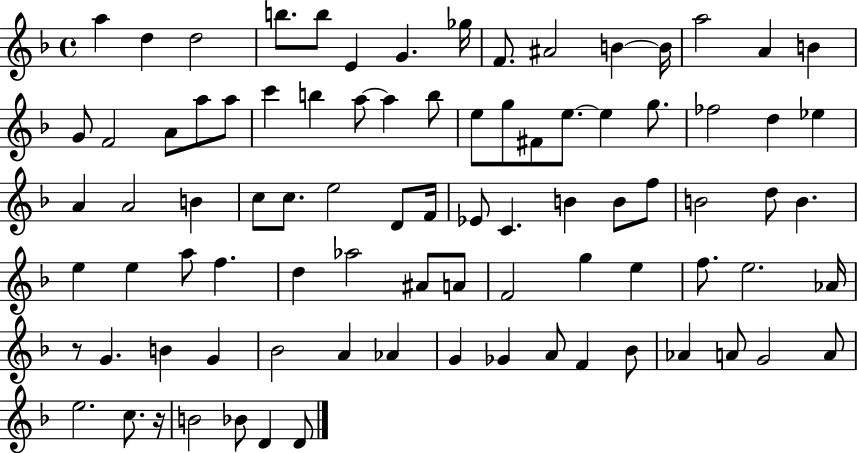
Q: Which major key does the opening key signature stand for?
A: F major